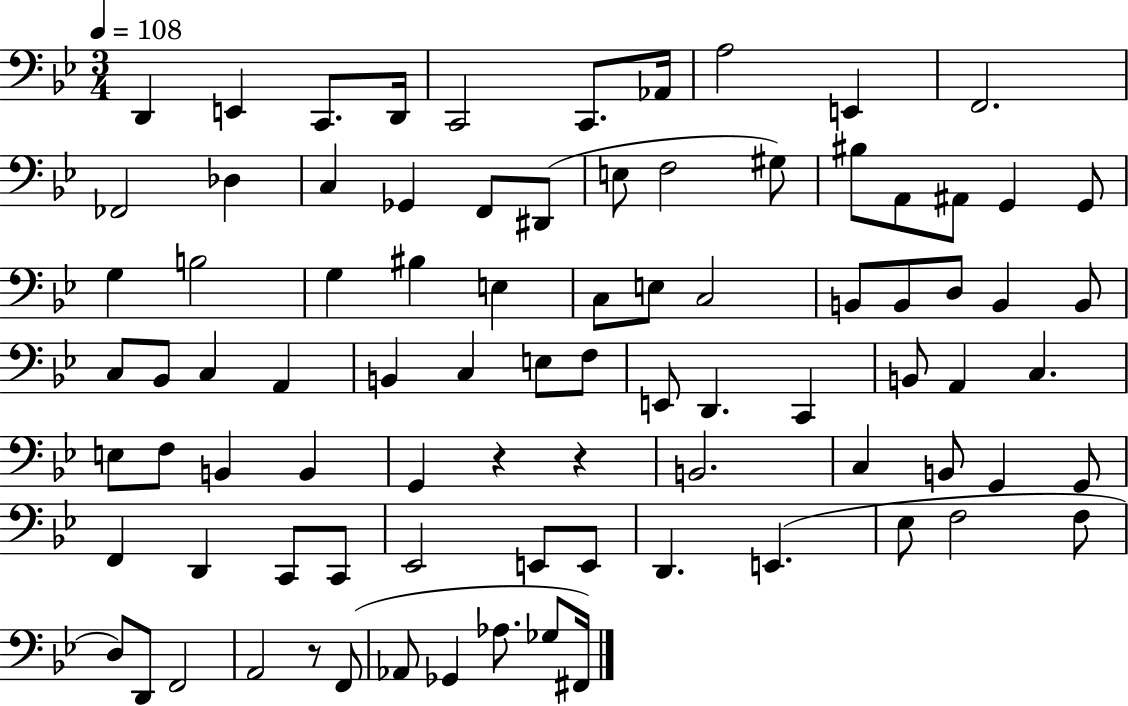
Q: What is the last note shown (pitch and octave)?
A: F#2